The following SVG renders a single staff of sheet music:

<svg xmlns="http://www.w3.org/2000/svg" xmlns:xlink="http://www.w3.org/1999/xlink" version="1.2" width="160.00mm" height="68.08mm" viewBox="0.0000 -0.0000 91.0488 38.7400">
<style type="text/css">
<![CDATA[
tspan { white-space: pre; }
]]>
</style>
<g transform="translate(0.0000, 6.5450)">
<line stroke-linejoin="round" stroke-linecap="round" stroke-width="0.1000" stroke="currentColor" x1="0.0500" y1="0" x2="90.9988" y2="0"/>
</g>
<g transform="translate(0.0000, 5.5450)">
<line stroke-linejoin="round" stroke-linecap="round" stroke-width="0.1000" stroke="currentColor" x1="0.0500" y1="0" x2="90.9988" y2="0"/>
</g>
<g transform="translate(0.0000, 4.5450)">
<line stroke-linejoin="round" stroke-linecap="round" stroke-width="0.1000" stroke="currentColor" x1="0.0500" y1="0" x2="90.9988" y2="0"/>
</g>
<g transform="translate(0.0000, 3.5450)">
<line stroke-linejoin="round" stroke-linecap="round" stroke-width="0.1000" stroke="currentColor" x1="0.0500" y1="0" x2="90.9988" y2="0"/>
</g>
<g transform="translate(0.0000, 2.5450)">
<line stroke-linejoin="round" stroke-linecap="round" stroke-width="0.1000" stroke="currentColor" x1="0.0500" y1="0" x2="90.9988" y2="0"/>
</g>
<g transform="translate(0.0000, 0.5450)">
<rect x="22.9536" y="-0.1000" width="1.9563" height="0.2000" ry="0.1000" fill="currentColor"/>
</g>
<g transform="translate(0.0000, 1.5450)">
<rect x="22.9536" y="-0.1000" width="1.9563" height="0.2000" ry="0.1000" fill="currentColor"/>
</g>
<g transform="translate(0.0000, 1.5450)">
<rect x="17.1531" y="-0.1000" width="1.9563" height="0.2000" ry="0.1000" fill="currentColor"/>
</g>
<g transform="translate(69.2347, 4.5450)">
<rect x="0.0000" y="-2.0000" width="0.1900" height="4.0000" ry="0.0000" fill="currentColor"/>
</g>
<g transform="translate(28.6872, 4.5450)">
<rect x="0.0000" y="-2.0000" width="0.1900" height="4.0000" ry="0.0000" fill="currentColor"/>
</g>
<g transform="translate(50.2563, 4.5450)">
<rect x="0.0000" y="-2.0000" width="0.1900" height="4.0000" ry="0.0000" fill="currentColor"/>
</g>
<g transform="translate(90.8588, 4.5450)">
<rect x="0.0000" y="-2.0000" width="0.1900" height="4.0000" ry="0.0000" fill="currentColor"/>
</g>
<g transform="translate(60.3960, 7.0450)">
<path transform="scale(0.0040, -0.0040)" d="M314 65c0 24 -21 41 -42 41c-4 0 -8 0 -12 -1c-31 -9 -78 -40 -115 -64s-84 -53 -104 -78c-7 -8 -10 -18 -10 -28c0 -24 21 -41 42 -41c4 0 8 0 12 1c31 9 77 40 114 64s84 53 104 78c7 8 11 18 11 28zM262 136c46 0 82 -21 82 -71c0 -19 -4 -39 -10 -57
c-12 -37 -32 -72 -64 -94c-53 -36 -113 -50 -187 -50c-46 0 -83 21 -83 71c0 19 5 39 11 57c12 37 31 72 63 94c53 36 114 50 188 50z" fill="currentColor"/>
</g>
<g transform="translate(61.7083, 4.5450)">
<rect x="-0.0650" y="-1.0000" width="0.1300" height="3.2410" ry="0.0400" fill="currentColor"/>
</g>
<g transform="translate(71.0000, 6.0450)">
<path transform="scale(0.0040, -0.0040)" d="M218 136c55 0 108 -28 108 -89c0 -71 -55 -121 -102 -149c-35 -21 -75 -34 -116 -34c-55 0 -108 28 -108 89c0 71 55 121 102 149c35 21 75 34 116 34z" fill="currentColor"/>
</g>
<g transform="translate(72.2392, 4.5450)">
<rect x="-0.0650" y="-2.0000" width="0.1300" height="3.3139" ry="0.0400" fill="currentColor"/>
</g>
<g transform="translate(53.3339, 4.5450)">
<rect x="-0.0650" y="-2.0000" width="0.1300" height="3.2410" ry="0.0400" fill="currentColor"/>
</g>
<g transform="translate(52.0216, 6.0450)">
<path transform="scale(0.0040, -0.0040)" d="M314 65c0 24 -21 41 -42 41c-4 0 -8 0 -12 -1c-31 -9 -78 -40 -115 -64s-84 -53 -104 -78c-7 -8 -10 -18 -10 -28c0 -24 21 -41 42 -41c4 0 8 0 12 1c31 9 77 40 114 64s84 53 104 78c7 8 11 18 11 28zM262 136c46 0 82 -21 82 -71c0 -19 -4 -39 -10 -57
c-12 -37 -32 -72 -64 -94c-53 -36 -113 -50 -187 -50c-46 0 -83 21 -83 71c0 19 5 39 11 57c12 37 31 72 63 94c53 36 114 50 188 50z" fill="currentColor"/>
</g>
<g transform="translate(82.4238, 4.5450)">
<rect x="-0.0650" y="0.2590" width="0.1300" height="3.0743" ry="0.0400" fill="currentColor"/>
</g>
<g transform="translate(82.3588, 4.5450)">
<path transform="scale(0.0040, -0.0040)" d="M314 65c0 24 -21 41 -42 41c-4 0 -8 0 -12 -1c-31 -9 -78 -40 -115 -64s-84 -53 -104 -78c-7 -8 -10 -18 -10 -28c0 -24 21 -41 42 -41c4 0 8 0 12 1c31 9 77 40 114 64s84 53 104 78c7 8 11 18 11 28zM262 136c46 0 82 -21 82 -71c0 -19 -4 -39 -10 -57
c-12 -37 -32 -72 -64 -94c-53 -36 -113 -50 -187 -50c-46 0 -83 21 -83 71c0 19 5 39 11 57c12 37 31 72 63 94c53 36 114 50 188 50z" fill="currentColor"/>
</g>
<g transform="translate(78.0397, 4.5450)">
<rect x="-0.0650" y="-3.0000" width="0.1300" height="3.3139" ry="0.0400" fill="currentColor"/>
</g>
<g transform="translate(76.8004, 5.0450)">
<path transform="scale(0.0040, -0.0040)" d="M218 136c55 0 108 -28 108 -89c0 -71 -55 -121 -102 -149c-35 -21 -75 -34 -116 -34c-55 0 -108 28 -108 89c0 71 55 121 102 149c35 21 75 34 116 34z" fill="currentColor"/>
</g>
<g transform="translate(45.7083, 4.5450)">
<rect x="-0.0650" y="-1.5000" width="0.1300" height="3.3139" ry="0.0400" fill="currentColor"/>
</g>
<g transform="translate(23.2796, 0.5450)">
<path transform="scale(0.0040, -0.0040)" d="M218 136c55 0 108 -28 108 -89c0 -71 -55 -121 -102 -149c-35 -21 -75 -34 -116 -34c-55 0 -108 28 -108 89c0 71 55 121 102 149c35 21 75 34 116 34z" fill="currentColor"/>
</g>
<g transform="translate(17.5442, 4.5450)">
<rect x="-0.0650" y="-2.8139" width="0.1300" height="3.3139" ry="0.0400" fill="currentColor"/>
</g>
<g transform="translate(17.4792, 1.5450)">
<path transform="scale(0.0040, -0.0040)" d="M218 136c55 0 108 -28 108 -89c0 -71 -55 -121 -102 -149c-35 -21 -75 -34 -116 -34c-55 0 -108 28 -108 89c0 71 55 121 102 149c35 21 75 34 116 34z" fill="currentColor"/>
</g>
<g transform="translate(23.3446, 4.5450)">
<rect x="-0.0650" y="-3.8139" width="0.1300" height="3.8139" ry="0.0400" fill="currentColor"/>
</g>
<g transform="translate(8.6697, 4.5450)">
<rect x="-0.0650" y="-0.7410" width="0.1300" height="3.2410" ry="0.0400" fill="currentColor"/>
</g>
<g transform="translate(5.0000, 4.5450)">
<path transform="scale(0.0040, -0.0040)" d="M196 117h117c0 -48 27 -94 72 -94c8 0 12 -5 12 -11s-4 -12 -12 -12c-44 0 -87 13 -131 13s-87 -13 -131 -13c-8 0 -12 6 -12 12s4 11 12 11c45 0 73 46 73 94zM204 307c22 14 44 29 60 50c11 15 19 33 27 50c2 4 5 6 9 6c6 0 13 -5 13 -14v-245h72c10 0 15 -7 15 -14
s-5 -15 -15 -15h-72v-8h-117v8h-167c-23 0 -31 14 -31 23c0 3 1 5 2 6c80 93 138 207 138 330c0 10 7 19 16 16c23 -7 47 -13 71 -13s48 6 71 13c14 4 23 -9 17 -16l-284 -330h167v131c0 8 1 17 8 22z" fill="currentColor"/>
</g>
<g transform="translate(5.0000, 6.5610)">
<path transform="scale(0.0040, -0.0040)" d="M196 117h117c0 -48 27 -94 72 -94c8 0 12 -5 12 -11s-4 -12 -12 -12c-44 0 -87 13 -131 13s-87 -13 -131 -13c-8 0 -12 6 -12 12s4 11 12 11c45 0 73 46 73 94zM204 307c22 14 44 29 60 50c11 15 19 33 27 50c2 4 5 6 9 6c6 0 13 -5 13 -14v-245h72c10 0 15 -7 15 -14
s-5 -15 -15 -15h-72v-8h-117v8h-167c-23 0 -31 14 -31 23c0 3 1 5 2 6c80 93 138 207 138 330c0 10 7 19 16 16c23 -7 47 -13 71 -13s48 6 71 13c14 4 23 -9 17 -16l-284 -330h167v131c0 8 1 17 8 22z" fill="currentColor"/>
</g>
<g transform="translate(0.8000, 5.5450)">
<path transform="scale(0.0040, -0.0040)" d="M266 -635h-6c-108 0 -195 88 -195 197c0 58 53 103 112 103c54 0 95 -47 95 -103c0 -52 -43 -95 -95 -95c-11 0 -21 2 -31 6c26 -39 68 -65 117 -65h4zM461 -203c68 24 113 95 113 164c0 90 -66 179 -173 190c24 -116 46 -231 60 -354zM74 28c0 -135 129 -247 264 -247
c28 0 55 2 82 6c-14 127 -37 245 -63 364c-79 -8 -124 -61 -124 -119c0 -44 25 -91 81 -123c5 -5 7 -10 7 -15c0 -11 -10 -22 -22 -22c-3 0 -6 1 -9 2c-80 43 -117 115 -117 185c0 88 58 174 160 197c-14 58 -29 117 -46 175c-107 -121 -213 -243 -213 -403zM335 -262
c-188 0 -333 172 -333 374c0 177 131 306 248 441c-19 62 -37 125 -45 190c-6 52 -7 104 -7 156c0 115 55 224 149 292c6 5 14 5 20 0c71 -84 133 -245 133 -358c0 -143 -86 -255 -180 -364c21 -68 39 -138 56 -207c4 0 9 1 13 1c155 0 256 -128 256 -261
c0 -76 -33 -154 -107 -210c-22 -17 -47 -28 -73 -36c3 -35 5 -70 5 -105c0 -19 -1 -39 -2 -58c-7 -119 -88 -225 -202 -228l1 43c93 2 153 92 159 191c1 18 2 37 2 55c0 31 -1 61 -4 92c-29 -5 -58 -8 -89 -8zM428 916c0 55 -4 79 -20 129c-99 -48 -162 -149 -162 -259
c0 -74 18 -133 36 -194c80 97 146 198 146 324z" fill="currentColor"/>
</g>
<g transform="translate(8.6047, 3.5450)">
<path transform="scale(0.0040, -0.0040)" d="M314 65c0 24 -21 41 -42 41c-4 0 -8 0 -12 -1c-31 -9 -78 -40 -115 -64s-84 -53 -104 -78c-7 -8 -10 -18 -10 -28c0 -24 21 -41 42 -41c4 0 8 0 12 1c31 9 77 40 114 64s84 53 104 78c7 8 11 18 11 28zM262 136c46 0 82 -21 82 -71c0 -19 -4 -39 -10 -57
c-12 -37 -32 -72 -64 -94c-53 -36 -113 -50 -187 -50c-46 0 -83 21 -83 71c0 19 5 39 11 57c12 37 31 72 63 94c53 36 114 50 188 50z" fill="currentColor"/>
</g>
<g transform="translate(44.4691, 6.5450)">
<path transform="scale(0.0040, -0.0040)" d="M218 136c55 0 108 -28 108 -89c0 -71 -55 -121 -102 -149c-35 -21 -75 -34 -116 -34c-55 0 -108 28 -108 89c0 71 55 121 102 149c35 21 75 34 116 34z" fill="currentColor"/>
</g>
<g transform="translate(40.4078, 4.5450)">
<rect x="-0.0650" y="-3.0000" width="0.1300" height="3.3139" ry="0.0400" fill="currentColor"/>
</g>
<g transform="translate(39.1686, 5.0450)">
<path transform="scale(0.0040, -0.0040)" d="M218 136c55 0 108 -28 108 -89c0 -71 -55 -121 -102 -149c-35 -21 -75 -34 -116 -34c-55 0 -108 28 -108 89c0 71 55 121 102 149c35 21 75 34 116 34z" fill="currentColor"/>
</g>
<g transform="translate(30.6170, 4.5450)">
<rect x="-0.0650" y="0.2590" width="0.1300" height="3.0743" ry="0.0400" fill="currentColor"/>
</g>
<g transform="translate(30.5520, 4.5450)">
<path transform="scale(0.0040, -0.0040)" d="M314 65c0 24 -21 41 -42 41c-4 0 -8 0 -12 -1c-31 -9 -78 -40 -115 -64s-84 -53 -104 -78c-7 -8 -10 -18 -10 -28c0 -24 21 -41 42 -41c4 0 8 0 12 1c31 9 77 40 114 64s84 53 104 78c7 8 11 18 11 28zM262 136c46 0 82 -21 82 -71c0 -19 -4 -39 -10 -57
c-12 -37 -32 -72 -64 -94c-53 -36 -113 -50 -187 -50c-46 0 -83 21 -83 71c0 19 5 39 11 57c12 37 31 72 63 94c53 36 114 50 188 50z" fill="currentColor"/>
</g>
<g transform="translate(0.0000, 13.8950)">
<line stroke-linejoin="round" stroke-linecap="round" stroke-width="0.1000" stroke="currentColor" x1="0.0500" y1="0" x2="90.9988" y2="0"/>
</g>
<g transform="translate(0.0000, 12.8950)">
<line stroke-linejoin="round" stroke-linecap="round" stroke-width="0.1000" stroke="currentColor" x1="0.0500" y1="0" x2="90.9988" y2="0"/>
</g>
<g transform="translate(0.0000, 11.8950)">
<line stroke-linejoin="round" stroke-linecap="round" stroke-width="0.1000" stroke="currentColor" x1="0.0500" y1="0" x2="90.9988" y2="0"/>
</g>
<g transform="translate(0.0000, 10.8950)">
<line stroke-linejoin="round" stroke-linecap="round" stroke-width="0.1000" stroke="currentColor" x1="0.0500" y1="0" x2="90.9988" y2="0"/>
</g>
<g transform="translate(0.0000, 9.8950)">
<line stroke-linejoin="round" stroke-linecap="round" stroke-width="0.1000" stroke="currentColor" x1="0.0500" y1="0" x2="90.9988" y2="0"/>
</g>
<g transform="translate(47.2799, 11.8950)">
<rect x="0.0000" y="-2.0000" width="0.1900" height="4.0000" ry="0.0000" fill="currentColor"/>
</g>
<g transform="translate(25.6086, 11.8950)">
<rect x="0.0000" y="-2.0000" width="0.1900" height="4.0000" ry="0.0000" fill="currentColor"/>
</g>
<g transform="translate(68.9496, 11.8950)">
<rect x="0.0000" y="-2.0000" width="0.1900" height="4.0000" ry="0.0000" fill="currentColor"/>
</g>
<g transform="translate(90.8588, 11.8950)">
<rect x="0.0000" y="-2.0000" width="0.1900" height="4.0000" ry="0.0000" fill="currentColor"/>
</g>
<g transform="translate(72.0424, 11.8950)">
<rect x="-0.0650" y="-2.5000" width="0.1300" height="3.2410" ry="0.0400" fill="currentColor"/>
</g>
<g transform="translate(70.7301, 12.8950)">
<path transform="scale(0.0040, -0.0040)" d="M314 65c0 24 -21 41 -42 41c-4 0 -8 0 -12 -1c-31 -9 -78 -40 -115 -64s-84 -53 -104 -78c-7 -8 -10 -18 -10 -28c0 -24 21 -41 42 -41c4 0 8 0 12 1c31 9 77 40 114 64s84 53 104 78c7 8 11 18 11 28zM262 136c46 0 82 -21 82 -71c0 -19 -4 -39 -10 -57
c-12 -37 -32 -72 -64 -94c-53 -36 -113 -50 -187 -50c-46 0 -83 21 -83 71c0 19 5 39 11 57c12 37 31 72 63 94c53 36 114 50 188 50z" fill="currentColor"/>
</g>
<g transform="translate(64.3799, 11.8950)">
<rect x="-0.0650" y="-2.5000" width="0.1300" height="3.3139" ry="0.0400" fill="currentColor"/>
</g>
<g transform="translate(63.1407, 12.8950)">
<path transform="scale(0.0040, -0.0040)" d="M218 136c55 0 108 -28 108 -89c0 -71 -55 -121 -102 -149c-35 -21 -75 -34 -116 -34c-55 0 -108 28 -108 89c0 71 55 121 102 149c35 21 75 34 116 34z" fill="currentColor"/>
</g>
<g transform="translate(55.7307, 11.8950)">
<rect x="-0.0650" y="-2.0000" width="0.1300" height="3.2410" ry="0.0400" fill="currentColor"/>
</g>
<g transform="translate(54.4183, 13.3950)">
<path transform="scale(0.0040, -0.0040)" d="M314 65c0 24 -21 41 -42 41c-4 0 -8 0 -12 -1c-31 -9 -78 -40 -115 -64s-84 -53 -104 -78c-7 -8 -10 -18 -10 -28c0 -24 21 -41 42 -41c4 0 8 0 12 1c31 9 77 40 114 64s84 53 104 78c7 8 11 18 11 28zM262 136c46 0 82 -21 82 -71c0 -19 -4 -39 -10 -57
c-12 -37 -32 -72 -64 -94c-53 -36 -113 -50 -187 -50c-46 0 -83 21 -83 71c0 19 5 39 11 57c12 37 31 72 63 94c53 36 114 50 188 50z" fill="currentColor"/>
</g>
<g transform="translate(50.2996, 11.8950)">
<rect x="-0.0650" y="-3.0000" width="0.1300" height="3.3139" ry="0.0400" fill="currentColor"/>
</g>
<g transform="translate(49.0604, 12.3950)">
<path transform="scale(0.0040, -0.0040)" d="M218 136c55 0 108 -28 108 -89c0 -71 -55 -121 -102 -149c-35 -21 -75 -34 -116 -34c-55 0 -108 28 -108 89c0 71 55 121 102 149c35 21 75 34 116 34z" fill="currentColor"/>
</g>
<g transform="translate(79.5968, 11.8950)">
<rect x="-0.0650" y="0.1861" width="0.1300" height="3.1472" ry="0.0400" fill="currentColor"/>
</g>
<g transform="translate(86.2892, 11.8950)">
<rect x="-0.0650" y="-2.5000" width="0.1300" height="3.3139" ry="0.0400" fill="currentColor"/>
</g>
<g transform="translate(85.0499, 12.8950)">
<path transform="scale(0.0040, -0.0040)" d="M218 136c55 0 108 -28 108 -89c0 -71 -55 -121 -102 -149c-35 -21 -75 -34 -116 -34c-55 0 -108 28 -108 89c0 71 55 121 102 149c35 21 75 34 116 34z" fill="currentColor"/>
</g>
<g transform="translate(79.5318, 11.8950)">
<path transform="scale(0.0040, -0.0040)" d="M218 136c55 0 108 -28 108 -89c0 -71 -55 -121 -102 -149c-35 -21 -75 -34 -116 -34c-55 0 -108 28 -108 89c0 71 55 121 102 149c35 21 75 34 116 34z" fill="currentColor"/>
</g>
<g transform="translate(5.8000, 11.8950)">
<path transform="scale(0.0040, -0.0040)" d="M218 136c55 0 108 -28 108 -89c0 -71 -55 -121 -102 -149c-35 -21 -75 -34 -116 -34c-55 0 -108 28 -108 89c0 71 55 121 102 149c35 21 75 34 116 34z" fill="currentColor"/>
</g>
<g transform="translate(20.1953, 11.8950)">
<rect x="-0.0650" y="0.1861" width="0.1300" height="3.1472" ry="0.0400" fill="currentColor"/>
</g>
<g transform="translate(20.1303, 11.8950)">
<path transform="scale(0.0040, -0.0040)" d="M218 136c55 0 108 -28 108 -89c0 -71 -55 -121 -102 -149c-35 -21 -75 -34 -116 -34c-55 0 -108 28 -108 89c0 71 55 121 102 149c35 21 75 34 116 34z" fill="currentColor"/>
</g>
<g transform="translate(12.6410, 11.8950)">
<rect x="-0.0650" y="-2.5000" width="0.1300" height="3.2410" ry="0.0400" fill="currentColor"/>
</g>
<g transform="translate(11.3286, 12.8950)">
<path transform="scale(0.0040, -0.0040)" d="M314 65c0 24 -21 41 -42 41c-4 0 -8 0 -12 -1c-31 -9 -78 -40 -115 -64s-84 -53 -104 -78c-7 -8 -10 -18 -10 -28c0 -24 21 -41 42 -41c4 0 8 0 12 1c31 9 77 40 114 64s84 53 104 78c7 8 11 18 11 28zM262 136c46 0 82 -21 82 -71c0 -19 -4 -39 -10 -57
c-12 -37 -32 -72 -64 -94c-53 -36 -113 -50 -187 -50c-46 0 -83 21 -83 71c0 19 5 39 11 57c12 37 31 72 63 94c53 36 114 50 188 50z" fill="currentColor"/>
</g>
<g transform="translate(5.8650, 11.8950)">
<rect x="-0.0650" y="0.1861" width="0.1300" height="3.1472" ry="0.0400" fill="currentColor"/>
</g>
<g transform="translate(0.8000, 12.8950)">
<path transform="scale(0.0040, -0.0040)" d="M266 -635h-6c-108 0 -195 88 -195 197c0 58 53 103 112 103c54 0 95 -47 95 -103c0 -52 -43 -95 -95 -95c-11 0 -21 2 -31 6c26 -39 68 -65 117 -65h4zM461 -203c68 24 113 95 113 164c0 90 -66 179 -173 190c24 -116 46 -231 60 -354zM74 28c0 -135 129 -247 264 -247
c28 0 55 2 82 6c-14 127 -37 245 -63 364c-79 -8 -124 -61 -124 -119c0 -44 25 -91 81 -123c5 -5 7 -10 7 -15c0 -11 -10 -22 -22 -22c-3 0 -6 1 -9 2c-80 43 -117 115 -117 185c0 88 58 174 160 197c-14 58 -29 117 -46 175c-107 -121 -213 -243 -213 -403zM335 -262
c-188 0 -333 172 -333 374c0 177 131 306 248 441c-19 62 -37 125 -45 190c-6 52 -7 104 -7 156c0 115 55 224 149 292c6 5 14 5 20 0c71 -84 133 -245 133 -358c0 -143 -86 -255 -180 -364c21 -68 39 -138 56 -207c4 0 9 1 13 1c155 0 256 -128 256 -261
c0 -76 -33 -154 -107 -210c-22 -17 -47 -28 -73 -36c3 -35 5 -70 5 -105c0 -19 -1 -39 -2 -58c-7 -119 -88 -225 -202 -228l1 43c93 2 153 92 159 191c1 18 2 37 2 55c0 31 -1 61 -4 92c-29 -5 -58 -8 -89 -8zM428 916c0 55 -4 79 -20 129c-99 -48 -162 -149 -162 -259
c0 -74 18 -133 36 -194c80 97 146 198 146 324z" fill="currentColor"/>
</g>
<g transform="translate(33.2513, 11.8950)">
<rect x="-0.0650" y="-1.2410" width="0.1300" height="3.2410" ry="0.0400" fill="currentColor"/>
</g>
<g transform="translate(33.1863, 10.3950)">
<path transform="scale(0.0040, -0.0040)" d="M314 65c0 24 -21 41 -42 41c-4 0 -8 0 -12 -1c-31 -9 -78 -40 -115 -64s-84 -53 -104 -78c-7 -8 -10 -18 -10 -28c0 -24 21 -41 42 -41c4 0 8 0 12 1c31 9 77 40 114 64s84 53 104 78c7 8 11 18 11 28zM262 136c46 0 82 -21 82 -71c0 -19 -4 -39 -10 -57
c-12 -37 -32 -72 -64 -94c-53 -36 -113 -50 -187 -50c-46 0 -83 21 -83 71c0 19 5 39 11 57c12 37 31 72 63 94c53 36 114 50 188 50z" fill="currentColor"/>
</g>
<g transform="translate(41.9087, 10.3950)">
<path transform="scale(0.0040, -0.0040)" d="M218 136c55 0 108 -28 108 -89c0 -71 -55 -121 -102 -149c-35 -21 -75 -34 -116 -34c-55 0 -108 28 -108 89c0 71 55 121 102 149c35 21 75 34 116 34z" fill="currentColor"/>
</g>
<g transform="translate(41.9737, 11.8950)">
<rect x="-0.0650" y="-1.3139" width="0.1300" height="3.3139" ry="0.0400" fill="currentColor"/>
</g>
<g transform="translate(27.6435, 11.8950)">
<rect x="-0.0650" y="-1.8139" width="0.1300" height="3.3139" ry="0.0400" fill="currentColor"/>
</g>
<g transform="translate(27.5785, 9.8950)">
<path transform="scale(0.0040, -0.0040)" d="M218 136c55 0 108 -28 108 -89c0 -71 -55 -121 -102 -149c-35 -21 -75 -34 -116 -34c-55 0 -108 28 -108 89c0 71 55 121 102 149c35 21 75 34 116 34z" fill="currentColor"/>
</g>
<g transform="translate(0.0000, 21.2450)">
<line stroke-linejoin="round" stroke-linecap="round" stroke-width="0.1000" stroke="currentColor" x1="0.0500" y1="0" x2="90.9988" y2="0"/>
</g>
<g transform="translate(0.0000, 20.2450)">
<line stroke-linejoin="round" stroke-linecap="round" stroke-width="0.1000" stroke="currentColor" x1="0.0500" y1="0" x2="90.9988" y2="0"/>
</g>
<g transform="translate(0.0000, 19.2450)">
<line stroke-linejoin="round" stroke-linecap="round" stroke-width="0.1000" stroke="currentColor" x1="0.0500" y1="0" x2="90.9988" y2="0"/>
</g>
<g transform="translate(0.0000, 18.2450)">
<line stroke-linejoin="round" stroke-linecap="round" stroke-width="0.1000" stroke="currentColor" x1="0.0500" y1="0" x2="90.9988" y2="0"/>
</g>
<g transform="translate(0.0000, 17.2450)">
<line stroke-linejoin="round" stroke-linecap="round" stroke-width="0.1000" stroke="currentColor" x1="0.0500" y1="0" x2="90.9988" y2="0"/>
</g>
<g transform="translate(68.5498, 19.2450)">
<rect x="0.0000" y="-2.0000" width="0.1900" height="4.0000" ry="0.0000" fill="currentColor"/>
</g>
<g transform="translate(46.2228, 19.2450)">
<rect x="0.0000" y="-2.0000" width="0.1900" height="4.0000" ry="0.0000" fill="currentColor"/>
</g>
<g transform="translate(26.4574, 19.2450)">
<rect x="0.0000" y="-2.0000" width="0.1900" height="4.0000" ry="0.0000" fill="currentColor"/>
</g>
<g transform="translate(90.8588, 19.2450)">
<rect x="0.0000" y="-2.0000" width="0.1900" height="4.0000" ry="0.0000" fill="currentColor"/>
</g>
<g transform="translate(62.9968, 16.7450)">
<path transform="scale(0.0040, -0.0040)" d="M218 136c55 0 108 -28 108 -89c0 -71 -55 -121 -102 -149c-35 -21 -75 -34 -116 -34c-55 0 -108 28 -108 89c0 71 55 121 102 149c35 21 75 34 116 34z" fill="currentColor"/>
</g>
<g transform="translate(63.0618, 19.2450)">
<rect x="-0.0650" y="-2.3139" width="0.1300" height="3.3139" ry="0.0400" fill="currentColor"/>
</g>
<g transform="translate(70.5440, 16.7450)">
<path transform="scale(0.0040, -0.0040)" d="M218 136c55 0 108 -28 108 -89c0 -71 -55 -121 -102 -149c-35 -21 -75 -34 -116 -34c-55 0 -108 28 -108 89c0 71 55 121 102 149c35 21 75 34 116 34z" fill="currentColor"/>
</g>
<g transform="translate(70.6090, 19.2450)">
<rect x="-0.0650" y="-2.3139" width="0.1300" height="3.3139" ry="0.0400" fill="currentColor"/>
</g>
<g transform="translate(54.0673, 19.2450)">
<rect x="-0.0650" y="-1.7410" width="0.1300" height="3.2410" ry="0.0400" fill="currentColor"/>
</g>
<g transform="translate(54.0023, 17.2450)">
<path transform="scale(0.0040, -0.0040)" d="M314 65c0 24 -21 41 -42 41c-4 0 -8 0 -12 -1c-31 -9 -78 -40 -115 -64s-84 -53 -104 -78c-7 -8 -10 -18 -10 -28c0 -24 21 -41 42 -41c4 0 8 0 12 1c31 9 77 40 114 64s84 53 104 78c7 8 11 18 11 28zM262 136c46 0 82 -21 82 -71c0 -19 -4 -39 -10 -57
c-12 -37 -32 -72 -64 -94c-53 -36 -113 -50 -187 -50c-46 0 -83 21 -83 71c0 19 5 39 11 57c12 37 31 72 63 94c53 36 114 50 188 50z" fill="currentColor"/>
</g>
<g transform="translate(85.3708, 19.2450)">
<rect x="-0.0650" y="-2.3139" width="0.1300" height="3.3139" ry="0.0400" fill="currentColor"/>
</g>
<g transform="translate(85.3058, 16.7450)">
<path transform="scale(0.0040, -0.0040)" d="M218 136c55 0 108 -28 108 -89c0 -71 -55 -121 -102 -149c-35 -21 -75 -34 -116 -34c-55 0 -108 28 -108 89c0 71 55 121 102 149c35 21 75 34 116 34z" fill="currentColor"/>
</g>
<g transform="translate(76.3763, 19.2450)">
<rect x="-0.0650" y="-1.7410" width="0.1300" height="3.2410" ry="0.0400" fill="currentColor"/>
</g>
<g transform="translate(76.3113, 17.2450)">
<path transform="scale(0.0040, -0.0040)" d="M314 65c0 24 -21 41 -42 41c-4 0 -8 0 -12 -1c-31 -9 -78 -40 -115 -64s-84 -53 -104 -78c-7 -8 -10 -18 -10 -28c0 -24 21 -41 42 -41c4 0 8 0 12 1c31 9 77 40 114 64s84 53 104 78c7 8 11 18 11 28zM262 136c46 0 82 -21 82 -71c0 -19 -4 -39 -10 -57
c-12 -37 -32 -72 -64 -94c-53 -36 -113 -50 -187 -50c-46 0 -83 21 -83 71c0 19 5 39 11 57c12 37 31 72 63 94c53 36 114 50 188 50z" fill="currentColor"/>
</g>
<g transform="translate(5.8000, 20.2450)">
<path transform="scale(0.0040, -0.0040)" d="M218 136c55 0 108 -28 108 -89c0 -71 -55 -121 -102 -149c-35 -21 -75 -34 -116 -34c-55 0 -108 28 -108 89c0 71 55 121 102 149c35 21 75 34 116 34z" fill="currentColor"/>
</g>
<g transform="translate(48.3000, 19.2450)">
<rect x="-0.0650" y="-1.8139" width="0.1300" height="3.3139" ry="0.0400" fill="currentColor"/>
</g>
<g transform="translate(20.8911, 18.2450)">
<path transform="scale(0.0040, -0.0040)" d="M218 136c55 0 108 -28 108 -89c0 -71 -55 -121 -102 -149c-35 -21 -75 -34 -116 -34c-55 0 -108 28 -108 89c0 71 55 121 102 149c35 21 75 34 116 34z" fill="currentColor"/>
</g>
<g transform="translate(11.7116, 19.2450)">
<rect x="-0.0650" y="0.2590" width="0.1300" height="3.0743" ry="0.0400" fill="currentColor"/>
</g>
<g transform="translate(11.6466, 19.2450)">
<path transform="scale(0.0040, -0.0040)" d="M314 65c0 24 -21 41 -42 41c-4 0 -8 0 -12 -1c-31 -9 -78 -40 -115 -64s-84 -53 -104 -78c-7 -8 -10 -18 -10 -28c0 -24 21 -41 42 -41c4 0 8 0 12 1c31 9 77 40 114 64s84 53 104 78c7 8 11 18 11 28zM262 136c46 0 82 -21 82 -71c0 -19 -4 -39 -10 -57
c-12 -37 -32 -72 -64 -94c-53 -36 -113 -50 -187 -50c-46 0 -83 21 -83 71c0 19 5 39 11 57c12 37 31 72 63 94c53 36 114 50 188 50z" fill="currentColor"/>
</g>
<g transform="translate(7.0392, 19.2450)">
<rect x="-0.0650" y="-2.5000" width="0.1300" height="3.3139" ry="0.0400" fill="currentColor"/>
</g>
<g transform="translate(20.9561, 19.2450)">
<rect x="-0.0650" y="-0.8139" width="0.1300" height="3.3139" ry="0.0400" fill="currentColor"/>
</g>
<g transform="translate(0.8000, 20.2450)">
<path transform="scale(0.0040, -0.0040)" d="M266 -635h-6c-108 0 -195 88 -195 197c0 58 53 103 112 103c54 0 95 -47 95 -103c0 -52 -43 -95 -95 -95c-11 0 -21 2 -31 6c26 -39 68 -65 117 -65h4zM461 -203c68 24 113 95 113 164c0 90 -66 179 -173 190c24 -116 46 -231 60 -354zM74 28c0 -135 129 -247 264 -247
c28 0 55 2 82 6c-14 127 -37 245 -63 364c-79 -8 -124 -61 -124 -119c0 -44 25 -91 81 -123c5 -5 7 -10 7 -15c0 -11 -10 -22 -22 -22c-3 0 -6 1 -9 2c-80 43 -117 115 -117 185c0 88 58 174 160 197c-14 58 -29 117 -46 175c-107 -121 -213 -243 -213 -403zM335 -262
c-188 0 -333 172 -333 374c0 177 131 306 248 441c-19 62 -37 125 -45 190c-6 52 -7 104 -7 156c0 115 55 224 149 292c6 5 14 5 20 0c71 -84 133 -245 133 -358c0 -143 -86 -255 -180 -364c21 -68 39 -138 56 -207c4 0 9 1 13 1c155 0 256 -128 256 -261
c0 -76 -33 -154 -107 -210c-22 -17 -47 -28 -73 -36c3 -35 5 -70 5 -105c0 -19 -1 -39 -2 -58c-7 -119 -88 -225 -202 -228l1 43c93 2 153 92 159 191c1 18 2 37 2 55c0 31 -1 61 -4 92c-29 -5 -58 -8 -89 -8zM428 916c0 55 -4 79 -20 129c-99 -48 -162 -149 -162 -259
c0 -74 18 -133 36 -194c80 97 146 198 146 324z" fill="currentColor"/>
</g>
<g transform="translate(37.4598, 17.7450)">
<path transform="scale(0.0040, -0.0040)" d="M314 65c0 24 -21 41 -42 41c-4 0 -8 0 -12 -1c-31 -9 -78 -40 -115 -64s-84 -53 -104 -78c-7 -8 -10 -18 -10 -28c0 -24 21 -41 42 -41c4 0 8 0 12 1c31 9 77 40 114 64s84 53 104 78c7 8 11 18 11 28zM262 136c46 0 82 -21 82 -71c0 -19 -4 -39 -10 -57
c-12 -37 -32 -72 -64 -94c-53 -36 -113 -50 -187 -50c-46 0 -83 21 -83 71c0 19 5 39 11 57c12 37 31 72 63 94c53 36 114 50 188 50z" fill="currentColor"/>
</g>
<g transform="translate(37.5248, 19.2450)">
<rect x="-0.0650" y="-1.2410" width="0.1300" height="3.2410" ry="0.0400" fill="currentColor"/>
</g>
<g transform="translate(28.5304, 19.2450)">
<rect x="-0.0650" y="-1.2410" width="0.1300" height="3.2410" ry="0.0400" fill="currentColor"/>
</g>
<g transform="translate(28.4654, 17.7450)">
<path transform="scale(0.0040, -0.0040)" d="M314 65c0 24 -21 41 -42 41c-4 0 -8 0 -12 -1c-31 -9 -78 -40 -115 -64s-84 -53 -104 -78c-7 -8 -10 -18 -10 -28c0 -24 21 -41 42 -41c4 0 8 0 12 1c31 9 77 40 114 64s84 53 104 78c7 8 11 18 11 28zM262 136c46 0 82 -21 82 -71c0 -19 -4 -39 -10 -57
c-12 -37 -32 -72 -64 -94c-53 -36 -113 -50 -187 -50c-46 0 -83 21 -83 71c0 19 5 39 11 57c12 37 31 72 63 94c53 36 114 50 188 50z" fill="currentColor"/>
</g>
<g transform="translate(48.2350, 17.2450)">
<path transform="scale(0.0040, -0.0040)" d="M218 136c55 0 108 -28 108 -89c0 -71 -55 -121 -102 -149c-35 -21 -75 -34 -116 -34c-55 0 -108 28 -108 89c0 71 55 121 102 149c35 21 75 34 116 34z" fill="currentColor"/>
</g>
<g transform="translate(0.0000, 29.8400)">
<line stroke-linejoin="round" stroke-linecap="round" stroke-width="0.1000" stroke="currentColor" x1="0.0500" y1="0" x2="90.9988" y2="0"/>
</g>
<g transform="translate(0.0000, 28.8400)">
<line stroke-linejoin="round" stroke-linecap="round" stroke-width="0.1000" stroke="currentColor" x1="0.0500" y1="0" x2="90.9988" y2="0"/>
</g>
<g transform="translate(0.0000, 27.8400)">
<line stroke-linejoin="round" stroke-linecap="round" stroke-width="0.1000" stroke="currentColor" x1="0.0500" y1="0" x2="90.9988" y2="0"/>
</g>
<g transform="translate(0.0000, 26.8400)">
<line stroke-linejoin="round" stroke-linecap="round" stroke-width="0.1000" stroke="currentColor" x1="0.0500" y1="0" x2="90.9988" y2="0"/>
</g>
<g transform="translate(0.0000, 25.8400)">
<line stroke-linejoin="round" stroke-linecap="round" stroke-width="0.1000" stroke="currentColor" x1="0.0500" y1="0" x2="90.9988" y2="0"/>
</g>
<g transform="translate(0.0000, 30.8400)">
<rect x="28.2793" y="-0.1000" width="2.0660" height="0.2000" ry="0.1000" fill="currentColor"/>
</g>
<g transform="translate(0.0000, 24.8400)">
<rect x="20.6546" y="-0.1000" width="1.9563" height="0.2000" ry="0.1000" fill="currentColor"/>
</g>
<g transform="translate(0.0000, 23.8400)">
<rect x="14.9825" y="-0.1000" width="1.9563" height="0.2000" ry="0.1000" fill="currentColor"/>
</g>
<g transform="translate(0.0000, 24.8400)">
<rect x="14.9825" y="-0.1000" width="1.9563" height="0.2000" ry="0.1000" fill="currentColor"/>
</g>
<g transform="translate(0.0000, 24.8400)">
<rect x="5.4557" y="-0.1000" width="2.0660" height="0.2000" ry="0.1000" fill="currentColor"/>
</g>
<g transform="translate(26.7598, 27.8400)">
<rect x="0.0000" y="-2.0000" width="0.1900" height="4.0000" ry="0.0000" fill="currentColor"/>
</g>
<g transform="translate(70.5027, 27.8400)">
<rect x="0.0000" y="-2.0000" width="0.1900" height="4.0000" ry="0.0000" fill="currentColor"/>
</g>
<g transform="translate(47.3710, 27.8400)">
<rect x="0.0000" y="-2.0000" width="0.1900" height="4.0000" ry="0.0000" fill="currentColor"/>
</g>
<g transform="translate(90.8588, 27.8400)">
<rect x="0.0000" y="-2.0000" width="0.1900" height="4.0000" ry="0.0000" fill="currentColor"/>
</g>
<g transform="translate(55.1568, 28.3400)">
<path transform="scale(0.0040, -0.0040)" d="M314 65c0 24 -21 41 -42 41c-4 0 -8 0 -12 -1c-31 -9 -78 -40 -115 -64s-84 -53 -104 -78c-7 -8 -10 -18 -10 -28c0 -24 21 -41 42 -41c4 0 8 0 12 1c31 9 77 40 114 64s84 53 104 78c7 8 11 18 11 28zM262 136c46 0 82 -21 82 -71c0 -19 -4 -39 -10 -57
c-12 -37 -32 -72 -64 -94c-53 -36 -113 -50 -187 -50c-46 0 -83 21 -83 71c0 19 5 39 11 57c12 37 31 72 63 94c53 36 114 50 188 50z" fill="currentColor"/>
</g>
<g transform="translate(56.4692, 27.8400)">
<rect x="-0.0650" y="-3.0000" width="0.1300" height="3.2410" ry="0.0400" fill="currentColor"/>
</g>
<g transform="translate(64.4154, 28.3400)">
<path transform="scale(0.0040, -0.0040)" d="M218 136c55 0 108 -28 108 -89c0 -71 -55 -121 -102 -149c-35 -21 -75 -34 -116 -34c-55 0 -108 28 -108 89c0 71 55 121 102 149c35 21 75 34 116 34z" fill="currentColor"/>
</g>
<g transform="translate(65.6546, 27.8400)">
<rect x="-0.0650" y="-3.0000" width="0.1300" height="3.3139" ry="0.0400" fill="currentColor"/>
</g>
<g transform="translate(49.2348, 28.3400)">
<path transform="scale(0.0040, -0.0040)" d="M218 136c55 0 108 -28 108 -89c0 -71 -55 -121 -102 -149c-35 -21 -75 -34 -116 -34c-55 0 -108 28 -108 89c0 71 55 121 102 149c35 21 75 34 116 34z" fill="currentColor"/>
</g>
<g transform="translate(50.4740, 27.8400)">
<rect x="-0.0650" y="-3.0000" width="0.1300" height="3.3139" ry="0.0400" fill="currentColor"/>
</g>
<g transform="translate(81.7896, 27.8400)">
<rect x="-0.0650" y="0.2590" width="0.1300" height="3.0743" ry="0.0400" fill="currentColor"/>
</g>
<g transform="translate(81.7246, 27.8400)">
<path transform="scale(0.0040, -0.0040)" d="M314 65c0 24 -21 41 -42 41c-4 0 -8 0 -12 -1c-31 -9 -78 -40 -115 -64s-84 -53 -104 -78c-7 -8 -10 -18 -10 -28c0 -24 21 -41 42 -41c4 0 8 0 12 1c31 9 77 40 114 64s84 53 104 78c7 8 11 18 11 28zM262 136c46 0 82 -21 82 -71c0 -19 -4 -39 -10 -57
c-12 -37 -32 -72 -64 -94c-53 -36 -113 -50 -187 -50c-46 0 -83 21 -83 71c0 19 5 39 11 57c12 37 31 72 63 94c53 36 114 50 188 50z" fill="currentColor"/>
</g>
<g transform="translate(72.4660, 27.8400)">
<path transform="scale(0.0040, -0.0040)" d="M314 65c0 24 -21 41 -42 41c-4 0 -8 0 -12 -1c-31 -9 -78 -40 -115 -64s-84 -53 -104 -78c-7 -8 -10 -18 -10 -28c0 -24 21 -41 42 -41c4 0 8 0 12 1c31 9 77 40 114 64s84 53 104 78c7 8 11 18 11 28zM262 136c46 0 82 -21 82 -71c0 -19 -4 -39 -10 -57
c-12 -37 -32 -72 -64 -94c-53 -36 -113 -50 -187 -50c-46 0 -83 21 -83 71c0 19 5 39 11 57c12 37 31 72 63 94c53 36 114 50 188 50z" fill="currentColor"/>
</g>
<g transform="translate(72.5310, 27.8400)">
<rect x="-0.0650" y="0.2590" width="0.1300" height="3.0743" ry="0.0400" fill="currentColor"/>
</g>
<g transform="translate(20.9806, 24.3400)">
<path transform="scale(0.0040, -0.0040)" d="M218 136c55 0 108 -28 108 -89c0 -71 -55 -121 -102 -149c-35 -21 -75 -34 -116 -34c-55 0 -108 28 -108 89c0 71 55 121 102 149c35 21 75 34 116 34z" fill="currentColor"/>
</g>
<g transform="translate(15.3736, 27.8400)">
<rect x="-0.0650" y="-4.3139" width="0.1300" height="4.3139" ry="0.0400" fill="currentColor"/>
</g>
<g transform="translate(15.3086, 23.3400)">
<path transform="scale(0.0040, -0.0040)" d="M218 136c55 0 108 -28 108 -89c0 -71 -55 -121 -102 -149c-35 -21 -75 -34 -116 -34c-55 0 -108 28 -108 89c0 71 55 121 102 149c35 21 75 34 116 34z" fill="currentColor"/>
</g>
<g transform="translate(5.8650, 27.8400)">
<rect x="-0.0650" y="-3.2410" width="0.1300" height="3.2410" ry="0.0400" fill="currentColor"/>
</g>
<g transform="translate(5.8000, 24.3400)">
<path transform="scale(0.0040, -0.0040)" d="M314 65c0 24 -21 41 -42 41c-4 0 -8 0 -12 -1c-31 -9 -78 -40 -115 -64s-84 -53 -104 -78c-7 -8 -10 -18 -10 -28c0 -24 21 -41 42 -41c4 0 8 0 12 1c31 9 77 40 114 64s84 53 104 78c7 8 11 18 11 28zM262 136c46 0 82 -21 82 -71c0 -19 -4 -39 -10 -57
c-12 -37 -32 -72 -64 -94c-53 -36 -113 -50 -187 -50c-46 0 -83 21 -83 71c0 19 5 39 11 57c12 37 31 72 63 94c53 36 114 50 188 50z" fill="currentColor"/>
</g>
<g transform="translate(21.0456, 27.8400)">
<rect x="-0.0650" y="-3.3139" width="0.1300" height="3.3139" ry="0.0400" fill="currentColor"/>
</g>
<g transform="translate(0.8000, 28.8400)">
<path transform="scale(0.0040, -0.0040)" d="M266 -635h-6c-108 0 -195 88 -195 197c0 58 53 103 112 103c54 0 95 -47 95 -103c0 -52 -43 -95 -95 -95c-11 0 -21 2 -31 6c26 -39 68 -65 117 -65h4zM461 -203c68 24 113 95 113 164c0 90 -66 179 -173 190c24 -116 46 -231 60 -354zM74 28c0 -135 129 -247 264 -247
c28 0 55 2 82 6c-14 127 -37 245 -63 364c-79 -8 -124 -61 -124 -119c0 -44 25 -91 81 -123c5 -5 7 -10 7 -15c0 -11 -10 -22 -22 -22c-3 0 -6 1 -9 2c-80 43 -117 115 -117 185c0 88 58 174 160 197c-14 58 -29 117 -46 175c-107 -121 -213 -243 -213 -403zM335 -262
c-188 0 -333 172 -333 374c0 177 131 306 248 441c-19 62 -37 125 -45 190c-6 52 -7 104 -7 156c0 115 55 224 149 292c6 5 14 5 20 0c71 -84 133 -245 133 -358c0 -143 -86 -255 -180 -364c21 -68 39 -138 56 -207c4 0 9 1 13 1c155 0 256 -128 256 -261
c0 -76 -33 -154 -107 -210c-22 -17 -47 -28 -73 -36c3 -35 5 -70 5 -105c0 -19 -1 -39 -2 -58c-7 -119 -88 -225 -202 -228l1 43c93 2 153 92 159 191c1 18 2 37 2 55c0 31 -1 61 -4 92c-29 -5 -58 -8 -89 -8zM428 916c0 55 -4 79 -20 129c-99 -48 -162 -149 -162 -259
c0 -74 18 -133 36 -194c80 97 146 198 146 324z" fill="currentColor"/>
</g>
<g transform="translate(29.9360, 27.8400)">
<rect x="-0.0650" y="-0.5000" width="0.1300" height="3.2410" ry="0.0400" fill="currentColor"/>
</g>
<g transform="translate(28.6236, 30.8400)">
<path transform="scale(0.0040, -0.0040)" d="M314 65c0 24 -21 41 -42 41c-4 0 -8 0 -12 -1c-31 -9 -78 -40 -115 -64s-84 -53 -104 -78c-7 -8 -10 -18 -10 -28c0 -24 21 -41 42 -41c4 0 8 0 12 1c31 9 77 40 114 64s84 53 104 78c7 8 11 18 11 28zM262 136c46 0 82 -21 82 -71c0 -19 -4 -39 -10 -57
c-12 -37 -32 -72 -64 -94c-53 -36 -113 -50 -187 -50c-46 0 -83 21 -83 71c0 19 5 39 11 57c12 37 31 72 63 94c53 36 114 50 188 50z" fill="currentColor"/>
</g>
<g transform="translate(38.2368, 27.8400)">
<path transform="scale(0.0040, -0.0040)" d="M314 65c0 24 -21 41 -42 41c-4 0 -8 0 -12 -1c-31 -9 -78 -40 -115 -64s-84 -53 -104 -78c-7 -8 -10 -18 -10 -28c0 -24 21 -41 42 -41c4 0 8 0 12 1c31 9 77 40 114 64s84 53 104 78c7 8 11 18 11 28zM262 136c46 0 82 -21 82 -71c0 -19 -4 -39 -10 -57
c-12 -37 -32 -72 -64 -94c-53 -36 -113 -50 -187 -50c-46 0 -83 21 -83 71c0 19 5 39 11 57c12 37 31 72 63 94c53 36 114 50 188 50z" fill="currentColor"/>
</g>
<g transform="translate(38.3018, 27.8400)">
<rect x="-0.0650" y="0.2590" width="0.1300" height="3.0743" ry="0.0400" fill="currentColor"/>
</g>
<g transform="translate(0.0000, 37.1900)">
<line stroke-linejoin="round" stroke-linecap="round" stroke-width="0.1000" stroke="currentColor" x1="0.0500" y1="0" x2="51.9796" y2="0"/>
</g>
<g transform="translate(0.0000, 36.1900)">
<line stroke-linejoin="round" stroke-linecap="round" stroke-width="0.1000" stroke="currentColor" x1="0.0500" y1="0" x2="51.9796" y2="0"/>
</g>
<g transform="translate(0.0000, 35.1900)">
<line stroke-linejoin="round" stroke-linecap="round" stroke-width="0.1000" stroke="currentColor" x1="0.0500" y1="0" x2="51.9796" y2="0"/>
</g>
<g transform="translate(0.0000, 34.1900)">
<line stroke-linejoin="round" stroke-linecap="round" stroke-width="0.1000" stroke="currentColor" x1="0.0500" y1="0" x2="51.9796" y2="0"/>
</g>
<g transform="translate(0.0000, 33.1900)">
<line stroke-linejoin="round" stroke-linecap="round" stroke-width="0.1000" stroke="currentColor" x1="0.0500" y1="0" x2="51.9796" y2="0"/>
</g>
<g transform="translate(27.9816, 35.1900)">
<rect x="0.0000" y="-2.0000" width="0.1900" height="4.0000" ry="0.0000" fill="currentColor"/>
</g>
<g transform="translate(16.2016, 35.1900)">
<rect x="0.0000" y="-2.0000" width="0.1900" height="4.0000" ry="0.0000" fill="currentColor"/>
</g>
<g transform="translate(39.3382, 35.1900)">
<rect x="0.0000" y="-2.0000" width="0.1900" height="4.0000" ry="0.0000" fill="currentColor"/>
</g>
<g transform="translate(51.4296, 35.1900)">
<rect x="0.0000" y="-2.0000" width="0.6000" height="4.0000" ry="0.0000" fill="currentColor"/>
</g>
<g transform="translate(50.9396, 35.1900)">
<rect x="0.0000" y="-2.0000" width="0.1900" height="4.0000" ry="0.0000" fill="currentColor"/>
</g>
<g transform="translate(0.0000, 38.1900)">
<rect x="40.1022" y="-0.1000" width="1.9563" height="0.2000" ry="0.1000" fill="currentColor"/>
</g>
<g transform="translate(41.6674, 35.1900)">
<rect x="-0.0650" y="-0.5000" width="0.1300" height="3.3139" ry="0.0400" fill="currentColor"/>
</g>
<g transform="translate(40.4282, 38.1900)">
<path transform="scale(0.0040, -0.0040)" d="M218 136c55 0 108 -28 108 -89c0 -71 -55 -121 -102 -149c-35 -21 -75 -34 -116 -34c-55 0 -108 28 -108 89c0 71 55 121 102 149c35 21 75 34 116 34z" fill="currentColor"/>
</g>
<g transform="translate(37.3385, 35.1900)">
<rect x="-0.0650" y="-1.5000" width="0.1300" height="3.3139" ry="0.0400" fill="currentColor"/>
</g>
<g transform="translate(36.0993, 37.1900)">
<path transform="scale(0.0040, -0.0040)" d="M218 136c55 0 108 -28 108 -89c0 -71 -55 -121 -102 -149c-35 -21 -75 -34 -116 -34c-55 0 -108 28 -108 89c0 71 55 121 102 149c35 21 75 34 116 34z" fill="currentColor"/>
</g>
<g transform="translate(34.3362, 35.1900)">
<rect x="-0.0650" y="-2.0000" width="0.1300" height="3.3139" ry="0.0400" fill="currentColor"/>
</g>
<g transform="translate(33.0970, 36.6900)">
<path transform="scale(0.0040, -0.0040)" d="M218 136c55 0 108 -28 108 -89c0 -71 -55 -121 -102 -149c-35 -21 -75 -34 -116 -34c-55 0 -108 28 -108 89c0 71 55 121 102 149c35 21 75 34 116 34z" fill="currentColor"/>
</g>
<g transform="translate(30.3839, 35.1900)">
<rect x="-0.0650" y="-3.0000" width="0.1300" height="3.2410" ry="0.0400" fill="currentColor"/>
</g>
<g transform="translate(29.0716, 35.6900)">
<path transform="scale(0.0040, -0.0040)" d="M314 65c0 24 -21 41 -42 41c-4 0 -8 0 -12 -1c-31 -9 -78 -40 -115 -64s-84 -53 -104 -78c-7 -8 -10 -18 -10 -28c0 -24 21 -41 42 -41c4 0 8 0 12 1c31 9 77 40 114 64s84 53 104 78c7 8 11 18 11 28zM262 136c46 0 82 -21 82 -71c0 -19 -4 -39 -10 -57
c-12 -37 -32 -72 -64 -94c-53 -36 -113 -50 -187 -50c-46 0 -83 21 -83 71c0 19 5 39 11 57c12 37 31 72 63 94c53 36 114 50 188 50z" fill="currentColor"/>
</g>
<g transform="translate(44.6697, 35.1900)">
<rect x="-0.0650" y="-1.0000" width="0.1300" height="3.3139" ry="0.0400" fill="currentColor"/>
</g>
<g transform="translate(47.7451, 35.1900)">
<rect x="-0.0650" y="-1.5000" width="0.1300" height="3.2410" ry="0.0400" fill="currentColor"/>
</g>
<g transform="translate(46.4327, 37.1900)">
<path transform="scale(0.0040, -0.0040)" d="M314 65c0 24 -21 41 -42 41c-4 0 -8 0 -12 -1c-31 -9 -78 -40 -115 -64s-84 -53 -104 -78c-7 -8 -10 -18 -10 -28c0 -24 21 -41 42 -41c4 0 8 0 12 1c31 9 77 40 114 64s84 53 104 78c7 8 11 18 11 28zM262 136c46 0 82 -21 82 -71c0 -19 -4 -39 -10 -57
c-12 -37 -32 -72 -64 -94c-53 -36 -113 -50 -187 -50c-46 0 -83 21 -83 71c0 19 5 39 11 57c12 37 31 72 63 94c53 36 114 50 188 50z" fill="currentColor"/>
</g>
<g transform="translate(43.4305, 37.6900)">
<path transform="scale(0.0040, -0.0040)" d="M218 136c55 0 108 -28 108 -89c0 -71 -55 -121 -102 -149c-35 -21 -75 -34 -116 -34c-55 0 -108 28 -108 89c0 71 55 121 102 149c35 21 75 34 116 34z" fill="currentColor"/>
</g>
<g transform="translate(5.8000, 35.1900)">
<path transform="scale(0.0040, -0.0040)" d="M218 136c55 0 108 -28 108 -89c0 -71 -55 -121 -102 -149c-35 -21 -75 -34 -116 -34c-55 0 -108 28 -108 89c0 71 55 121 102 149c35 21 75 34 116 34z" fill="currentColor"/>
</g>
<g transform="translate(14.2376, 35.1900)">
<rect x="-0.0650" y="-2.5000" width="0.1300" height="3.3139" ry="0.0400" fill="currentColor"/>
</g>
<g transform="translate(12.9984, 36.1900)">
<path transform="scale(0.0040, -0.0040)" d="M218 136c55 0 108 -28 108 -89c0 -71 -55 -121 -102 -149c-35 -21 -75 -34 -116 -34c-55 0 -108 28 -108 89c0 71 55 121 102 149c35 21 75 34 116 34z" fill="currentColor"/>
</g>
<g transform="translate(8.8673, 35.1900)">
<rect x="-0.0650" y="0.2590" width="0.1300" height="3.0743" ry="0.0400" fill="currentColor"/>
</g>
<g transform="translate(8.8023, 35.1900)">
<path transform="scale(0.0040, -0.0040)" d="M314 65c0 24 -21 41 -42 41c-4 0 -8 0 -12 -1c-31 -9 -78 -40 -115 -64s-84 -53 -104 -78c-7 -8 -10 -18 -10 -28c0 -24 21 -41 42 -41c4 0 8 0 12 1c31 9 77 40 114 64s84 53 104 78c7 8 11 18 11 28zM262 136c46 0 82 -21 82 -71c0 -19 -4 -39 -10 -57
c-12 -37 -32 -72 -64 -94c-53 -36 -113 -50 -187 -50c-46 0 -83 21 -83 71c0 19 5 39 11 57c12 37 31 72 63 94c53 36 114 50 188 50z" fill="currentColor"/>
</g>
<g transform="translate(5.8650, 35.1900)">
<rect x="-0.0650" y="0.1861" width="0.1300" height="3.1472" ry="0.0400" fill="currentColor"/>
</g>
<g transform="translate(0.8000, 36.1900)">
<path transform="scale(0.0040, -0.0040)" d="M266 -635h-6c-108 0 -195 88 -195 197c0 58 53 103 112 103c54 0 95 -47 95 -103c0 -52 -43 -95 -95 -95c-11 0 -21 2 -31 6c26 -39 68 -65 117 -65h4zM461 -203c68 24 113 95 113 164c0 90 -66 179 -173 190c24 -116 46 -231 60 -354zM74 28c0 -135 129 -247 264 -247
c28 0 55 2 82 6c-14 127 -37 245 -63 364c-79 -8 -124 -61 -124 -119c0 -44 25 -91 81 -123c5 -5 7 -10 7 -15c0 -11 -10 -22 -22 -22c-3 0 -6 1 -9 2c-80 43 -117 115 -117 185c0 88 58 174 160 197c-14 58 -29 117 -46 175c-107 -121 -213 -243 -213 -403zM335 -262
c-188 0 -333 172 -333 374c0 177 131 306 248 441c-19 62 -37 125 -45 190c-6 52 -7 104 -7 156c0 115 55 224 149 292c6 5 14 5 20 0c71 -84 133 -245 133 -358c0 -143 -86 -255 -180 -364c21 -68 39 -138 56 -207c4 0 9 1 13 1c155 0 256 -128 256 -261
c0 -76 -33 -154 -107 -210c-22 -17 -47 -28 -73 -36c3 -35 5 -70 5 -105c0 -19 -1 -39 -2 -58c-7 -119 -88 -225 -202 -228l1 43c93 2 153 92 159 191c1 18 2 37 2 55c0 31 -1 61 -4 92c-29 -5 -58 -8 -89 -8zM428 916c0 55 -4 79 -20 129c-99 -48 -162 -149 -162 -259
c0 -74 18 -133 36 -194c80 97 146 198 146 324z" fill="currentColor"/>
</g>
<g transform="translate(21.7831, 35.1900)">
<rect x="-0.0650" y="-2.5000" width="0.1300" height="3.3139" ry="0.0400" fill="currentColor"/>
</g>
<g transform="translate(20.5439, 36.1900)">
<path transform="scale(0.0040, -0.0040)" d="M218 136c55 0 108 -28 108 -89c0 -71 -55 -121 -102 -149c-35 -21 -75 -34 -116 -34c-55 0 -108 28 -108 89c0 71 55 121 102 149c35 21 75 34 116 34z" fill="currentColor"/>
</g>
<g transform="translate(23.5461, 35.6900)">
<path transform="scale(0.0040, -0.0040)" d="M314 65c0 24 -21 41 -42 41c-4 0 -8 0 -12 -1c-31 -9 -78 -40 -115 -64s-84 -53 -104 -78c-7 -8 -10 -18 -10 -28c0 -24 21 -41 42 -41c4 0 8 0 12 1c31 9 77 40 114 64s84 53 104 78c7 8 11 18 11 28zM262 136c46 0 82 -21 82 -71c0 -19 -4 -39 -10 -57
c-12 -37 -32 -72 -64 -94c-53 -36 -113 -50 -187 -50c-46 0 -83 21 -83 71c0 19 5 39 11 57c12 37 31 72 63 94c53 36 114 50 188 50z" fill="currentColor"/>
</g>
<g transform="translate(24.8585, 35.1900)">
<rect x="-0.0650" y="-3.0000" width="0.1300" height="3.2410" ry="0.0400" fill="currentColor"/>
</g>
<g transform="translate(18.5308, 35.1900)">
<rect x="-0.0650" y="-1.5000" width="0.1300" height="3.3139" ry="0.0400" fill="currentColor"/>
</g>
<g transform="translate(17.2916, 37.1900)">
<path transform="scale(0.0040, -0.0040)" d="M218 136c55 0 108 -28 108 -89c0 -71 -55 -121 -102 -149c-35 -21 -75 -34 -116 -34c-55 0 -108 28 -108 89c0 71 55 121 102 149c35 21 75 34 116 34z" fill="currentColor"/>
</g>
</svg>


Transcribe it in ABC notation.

X:1
T:
M:4/4
L:1/8
K:C
d4 a2 c'2 | B4 A2 E2 | F4 D4 | F2 A2 B4 |
B2 G4 B2 | f2 e4 e2 | A2 F4 G2 | G4 B2 G2 |
G2 B4 d2 | e4 e4 | f2 f4 g2 | g2 f4 g2 |
b4 d'2 b2 | C4 B4 | A2 A4 A2 | B4 B4 |
B2 B4 G2 | E2 G2 A4 | A4 F2 E2 | C2 D2 E4 |]